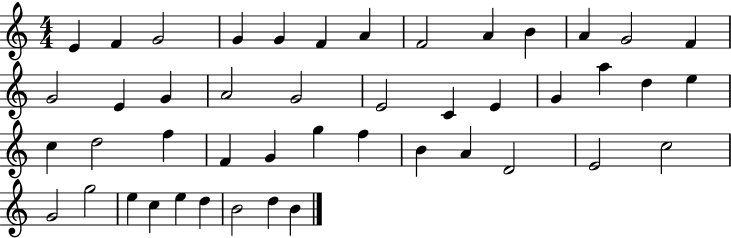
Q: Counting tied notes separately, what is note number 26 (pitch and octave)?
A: C5